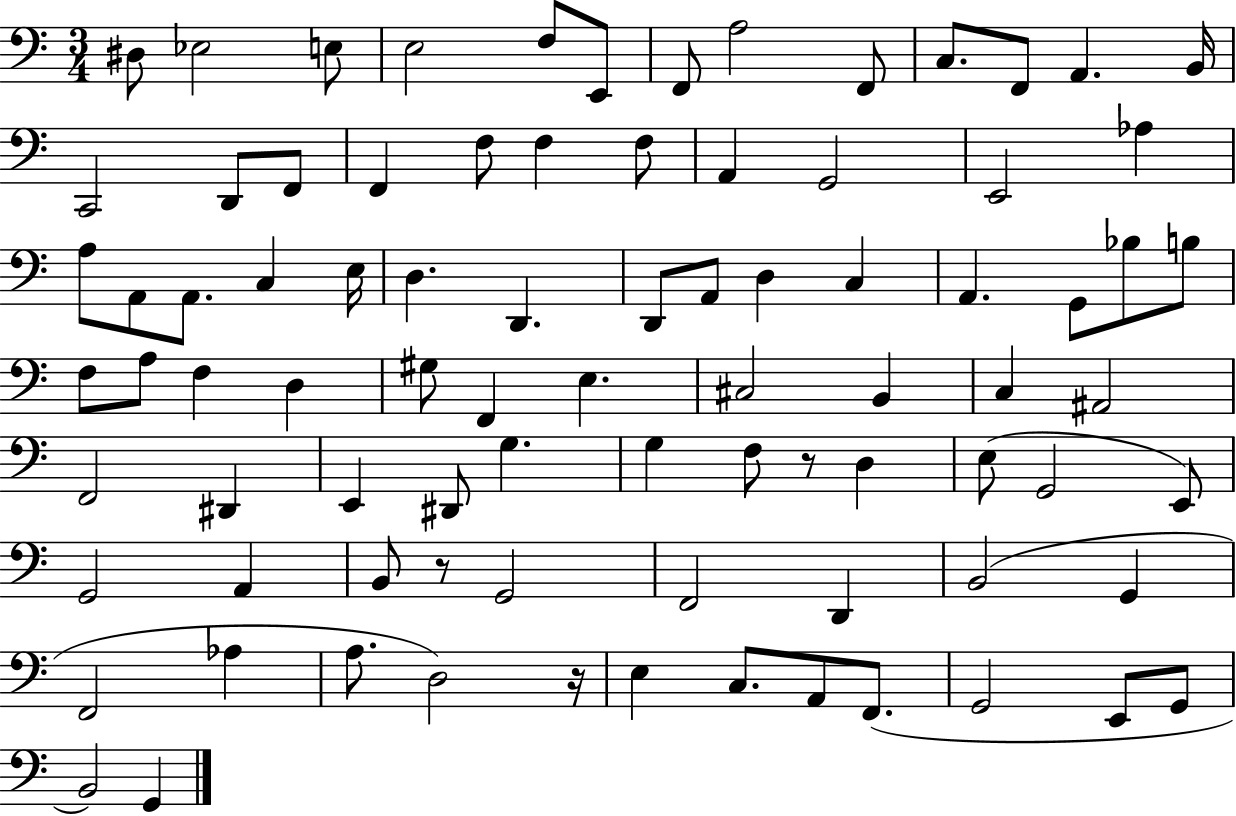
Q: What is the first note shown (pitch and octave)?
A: D#3